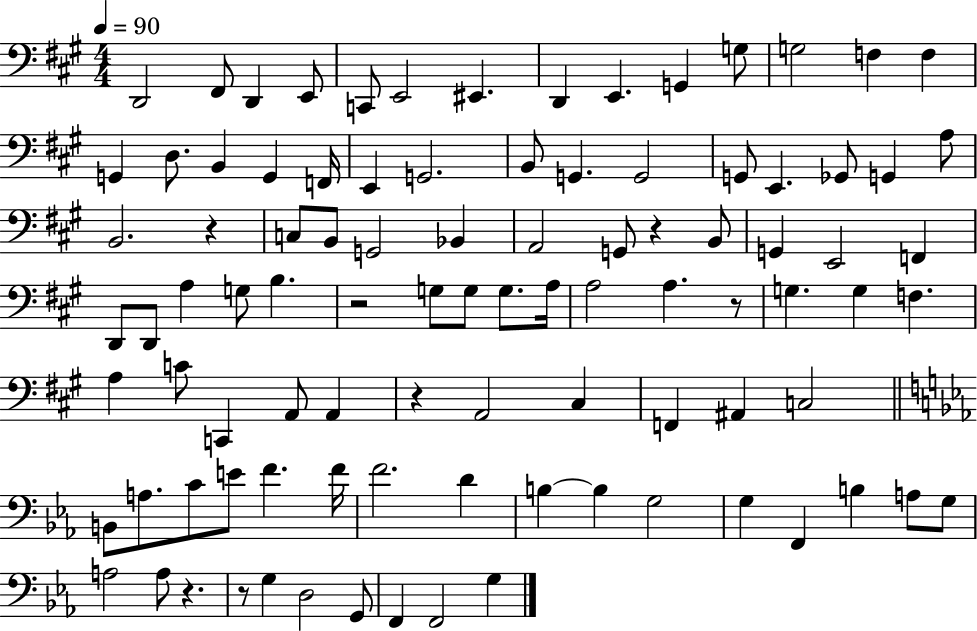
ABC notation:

X:1
T:
M:4/4
L:1/8
Q:1/4=90
K:A clef=bass
D,,4 F,, D,,2 E,, | =C,, E,,4 ^E,,3 | D,,2 E,,3 =G,,2 =G, | =G,4 =F,2 =F,2 |
=G,,2 D,3/2 B,,2 =G,,2 =F,,/2 | E,,2 =G,,6 | B,, =G,,3 =G,,4 | =G,, E,,3 _G,, =G,,2 A, |
B,,6 z2 | =C, B,, =G,,4 _B,,2 | A,,4 =G,, z2 B,, | =G,,2 E,,4 =F,,2 |
D,, D,, A,2 =G, B,3 | z4 =G, =G, =G,3/2 A,/2 | A,4 A,3 z | =G,3 =G,2 =F,3 |
A,2 =C =C,,2 A,, A,,2 | z2 A,,4 C,2 | =F,,2 ^A,,2 =C,4 ||
K:Cm clef=bass
=B,, =A,3/2 C =E F3 F/2 | F6 D2 | =B,2- =B,2 G,4 | G,2 F,,2 =B,2 =A, G, |
=A,4 =A, z3 | z G,2 D,4 G,, | F,,2 F,,4 G,2 |]